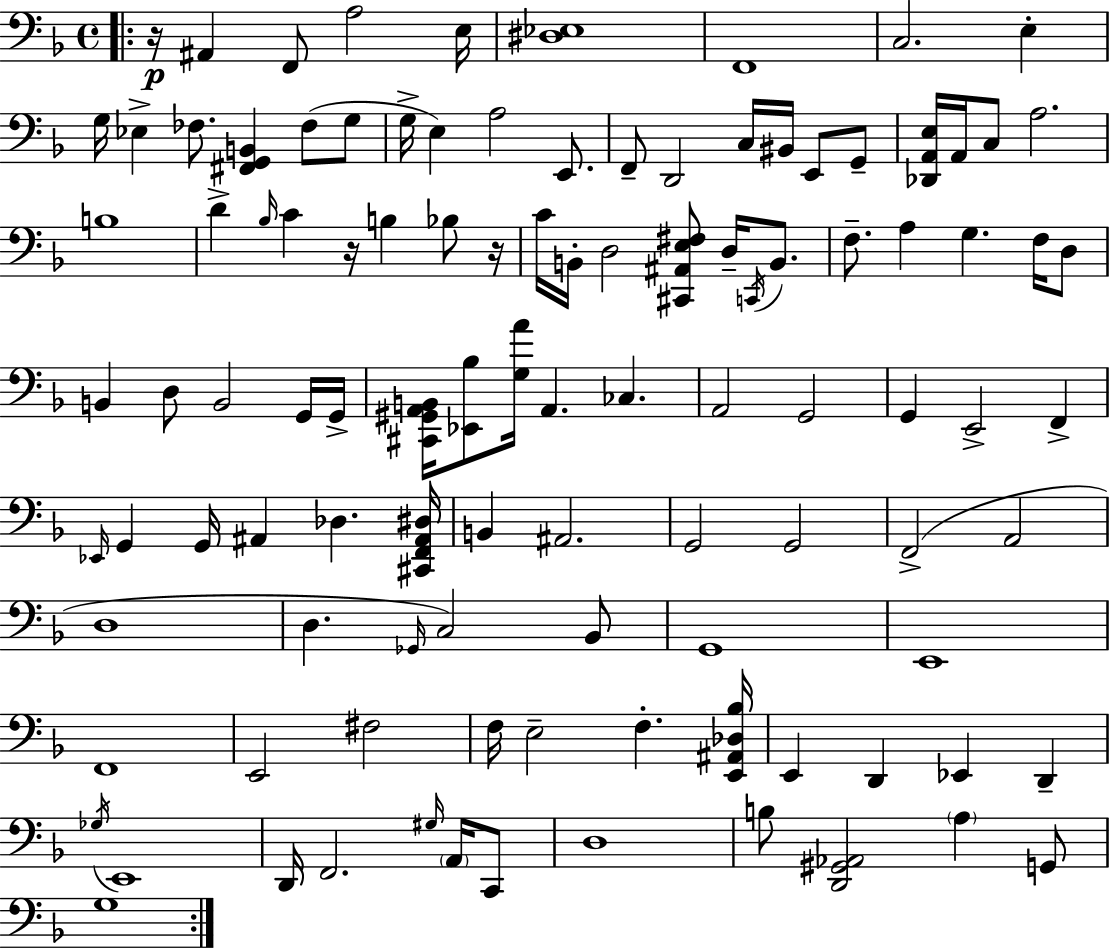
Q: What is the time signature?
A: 4/4